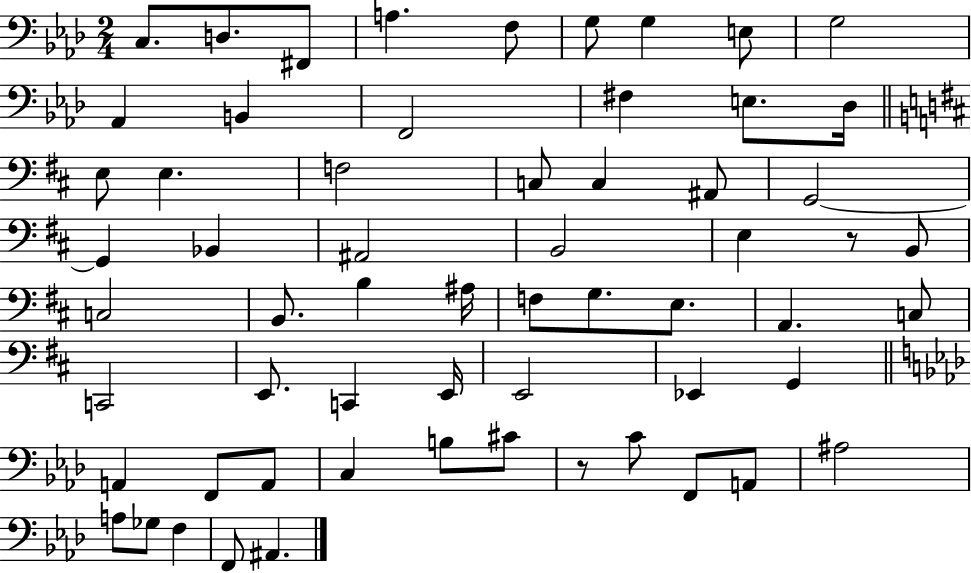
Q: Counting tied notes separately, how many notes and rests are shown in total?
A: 61